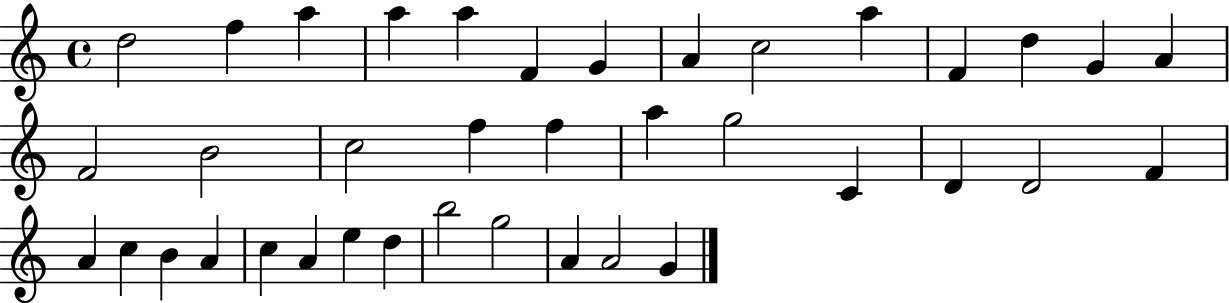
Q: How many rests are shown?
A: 0